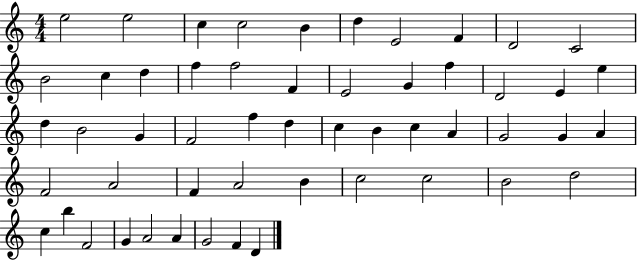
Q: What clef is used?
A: treble